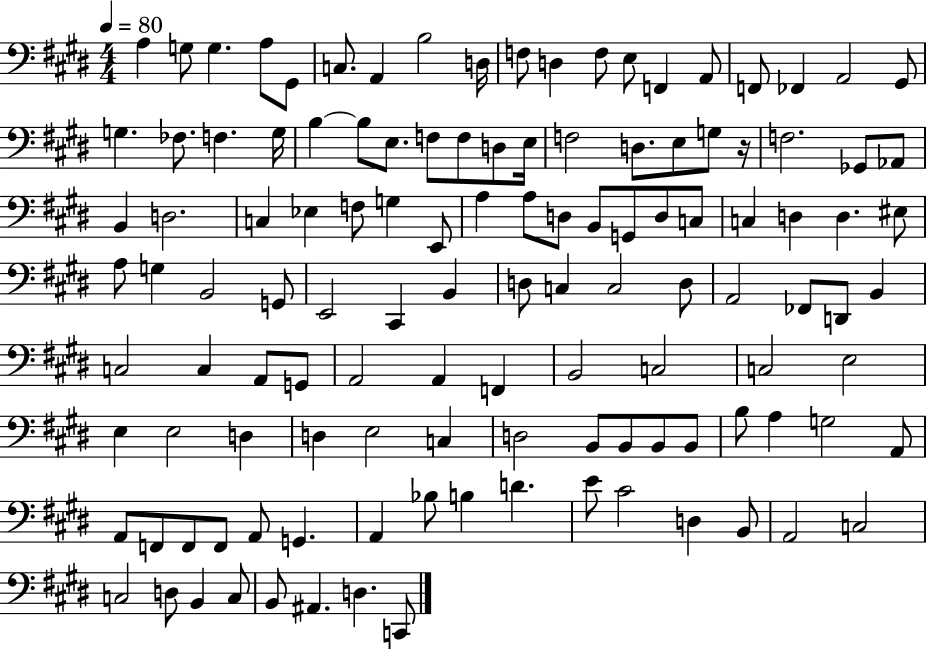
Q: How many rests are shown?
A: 1